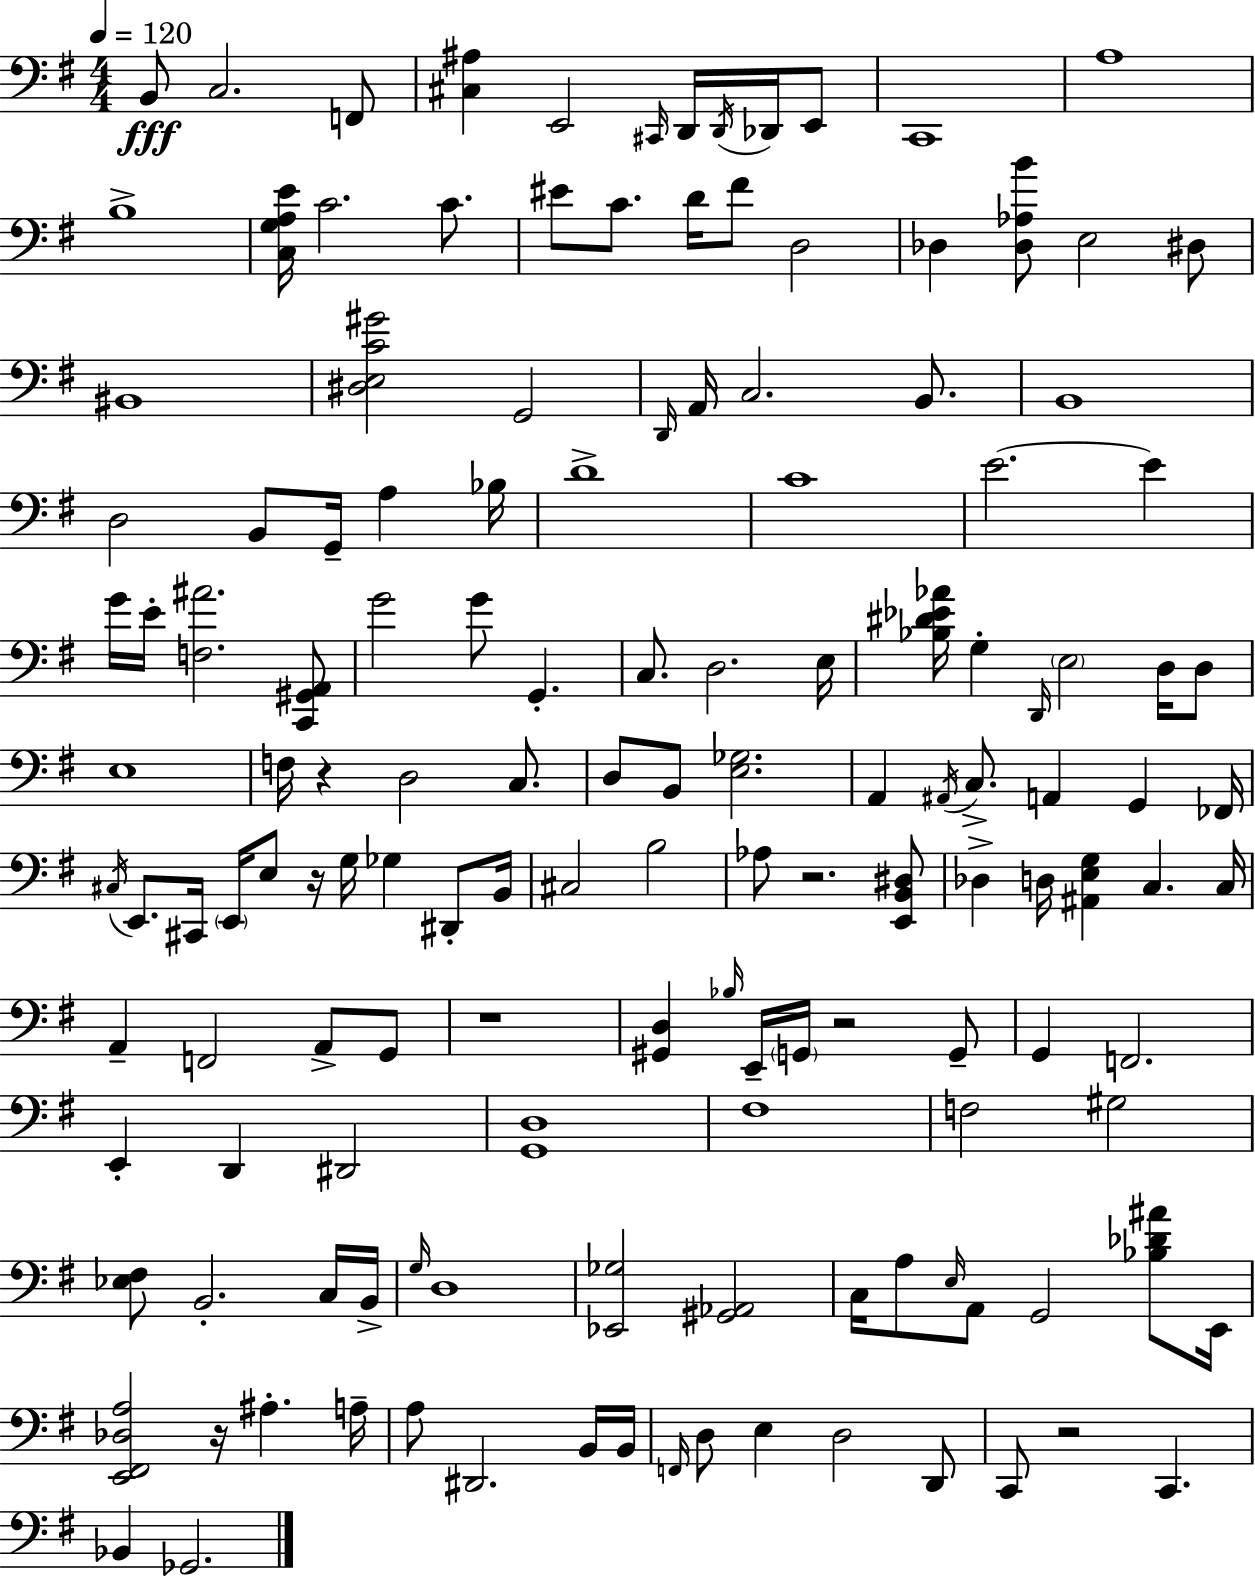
B2/e C3/h. F2/e [C#3,A#3]/q E2/h {C#2/s} D2/s {D2/s} Db2/s E2/e C2/w A3/w B3/w [C3,G3,A3,E4]/s C4/h. C4/e. E#4/e C4/e. D4/s F#4/e D3/h Db3/q [Db3,Ab3,B4]/e E3/h D#3/e B#2/w [D#3,E3,C4,G#4]/h G2/h {D2/s} A2/s C3/h. B2/e. B2/w D3/h B2/e G2/s A3/q Bb3/s D4/w C4/w E4/h. E4/q G4/s E4/s [F3,A#4]/h. [C2,G#2,A2]/e G4/h G4/e G2/q. C3/e. D3/h. E3/s [Bb3,D#4,Eb4,Ab4]/s G3/q {D2/s} E3/h D3/s D3/e E3/w F3/s R/q D3/h C3/e. D3/e B2/e [E3,Gb3]/h. A2/q {A#2/s} C3/e. A2/q G2/q Fb2/s {C#3/s} E2/e. C#2/s E2/s E3/e R/s G3/s Gb3/q D#2/e B2/s C#3/h B3/h Ab3/e R/h. [E2,B2,D#3]/e Db3/q D3/s [A#2,E3,G3]/q C3/q. C3/s A2/q F2/h A2/e G2/e R/w [G#2,D3]/q {Bb3/s} E2/s G2/s R/h G2/e G2/q F2/h. E2/q D2/q D#2/h [G2,D3]/w F#3/w F3/h G#3/h [Eb3,F#3]/e B2/h. C3/s B2/s {G3/s} D3/w [Eb2,Gb3]/h [G#2,Ab2]/h C3/s A3/e {E3/s} A2/e G2/h [Bb3,Db4,A#4]/e E2/s [E2,F#2,Db3,A3]/h R/s A#3/q. A3/s A3/e D#2/h. B2/s B2/s {F2/s} D3/e E3/q D3/h D2/e C2/e R/h C2/q. Bb2/q Gb2/h.